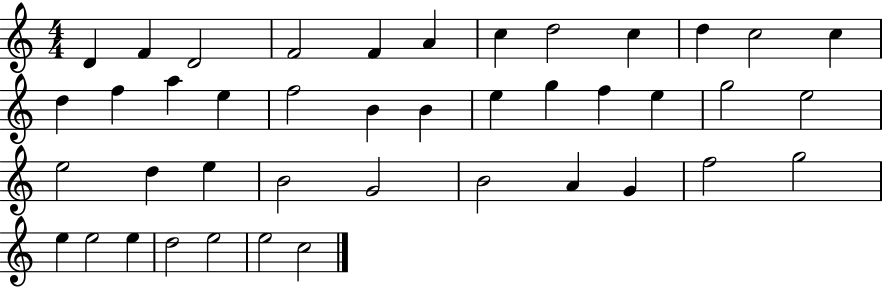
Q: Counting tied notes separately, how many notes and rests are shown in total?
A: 42